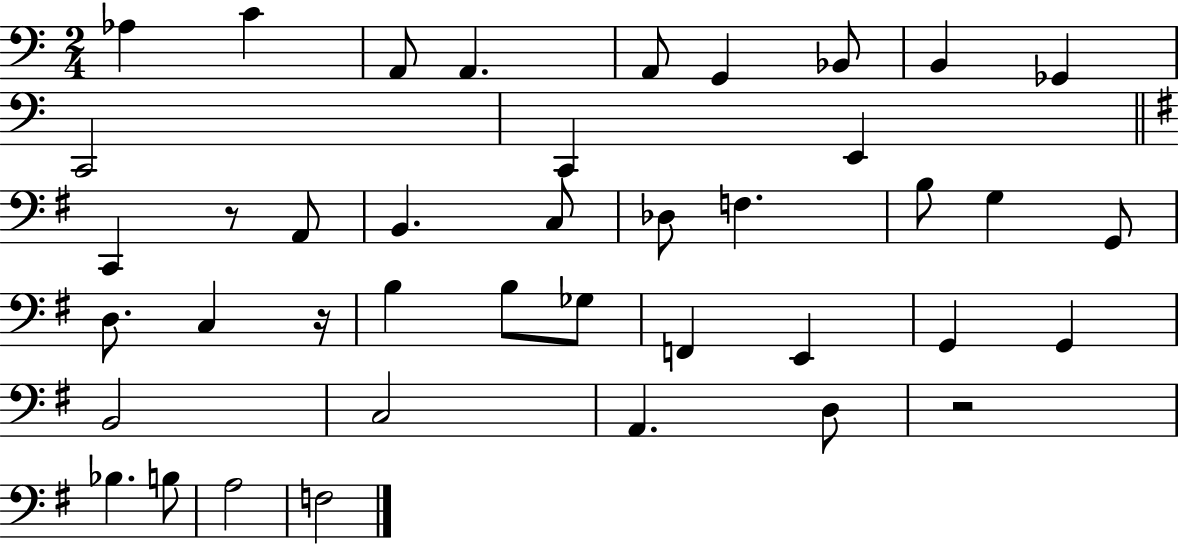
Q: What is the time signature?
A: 2/4